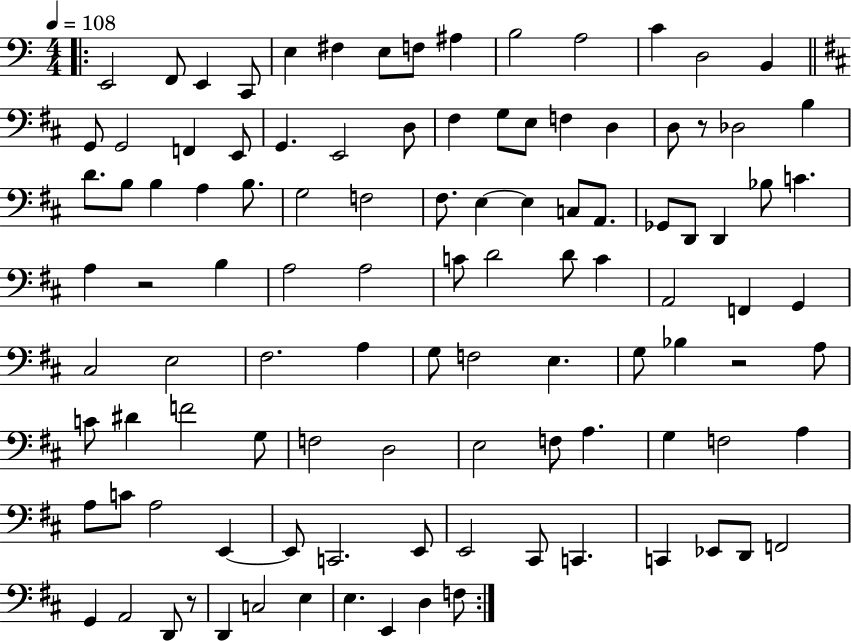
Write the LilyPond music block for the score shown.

{
  \clef bass
  \numericTimeSignature
  \time 4/4
  \key c \major
  \tempo 4 = 108
  \repeat volta 2 { \bar ".|:" e,2 f,8 e,4 c,8 | e4 fis4 e8 f8 ais4 | b2 a2 | c'4 d2 b,4 | \break \bar "||" \break \key d \major g,8 g,2 f,4 e,8 | g,4. e,2 d8 | fis4 g8 e8 f4 d4 | d8 r8 des2 b4 | \break d'8. b8 b4 a4 b8. | g2 f2 | fis8. e4~ e4 c8 a,8. | ges,8 d,8 d,4 bes8 c'4. | \break a4 r2 b4 | a2 a2 | c'8 d'2 d'8 c'4 | a,2 f,4 g,4 | \break cis2 e2 | fis2. a4 | g8 f2 e4. | g8 bes4 r2 a8 | \break c'8 dis'4 f'2 g8 | f2 d2 | e2 f8 a4. | g4 f2 a4 | \break a8 c'8 a2 e,4~ | e,8 c,2. e,8 | e,2 cis,8 c,4. | c,4 ees,8 d,8 f,2 | \break g,4 a,2 d,8 r8 | d,4 c2 e4 | e4. e,4 d4 f8 | }
}